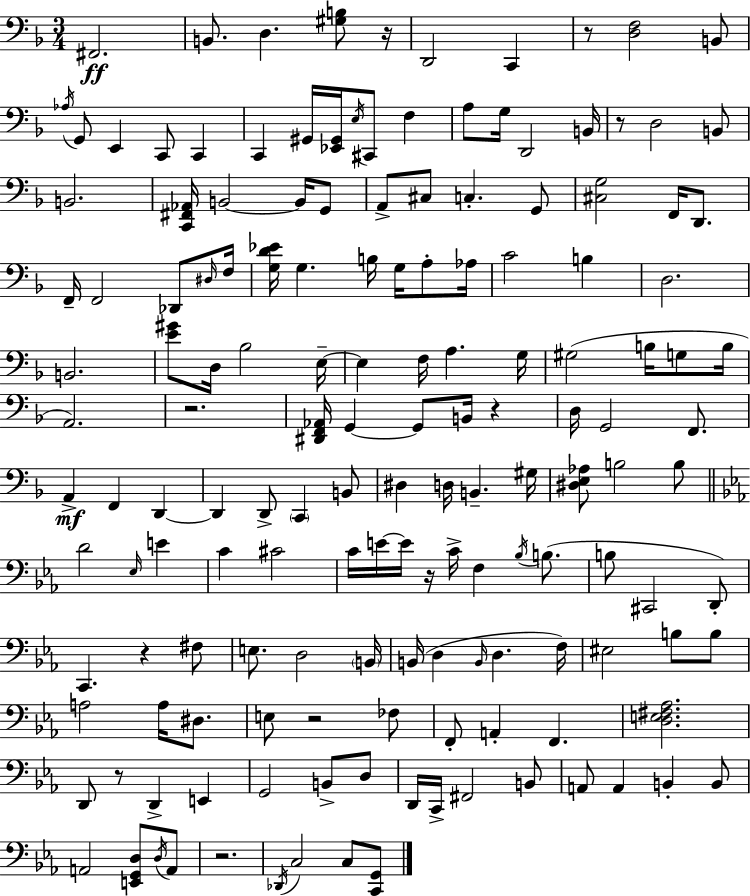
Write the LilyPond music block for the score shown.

{
  \clef bass
  \numericTimeSignature
  \time 3/4
  \key d \minor
  fis,2.\ff | b,8. d4. <gis b>8 r16 | d,2 c,4 | r8 <d f>2 b,8 | \break \acciaccatura { aes16 } g,8 e,4 c,8 c,4 | c,4 gis,16 <ees, gis,>16 \acciaccatura { e16 } cis,8 f4 | a8 g16 d,2 b,16 | r8 d2 b,8 | \break b,2. | <c, fis, aes,>16 b,2~ b,16 g,8 | a,8-> cis8 c4.-. g,8 | <cis g>2 f,16 d,8. | \break f,16-- f,2 des,8 \grace { dis16 } f16 | <g d' ees'>16 g4. b16 g16 a8-. aes16 | c'2 b4 | d2. | \break b,2. | <e' gis'>8 d16 bes2 e16--~ | e4 f16 a4. g16 | gis2( b16 g8 b16 | \break a,2.) | r2. | <dis, f, aes,>16 g,4~ g,8 b,16 r4 | d16 g,2 f,8. | \break a,4->\mf f,4 d,4~ | d,4 d,8-> \parenthesize c,4 b,8 | dis4 d16 b,4.-- gis16 | <dis e aes>8 b2 b8 | \break \bar "||" \break \key c \minor d'2 \grace { ees16 } e'4 | c'4 cis'2 | c'16 e'16~ e'16 r16 c'16-> f4 \acciaccatura { bes16 }( b8. | b8 cis,2 d,8-.) | \break c,4. r4 fis8 | e8. d2 \parenthesize b,16 | b,16( d4 \grace { b,16 } d4. f16) | eis2 b8 b8 | \break a2 a16 dis8. | e8 r2 fes8 | f,8-. a,4-. f,4. | <d e fis aes>2. | \break d,8 r8 d,4-> e,4 | g,2 b,8-> d8 | d,16 c,16-> fis,2 b,8 | a,8 a,4 b,4-. b,8 | \break a,2 <e, g, d>8 \acciaccatura { d16 } a,8 | r2. | \acciaccatura { des,16 } c2 c8 <c, g,>8 | \bar "|."
}